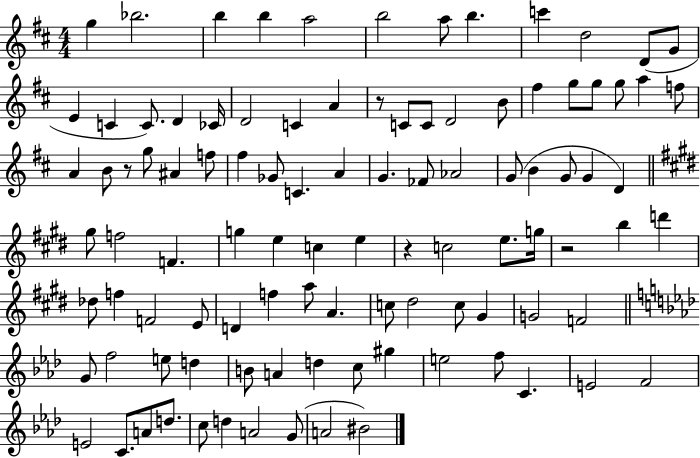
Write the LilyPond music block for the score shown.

{
  \clef treble
  \numericTimeSignature
  \time 4/4
  \key d \major
  g''4 bes''2. | b''4 b''4 a''2 | b''2 a''8 b''4. | c'''4 d''2 d'8( g'8 | \break e'4 c'4 c'8.) d'4 ces'16 | d'2 c'4 a'4 | r8 c'8 c'8 d'2 b'8 | fis''4 g''8 g''8 g''8 a''4 f''8 | \break a'4 b'8 r8 g''8 ais'4 f''8 | fis''4 ges'8 c'4. a'4 | g'4. fes'8 aes'2 | g'8( b'4 g'8 g'4 d'4) | \break \bar "||" \break \key e \major gis''8 f''2 f'4. | g''4 e''4 c''4 e''4 | r4 c''2 e''8. g''16 | r2 b''4 d'''4 | \break des''8 f''4 f'2 e'8 | d'4 f''4 a''8 a'4. | c''8 dis''2 c''8 gis'4 | g'2 f'2 | \break \bar "||" \break \key f \minor g'8 f''2 e''8 d''4 | b'8 a'4 d''4 c''8 gis''4 | e''2 f''8 c'4. | e'2 f'2 | \break e'2 c'8. a'8 d''8. | c''8 d''4 a'2 g'8( | a'2 bis'2) | \bar "|."
}